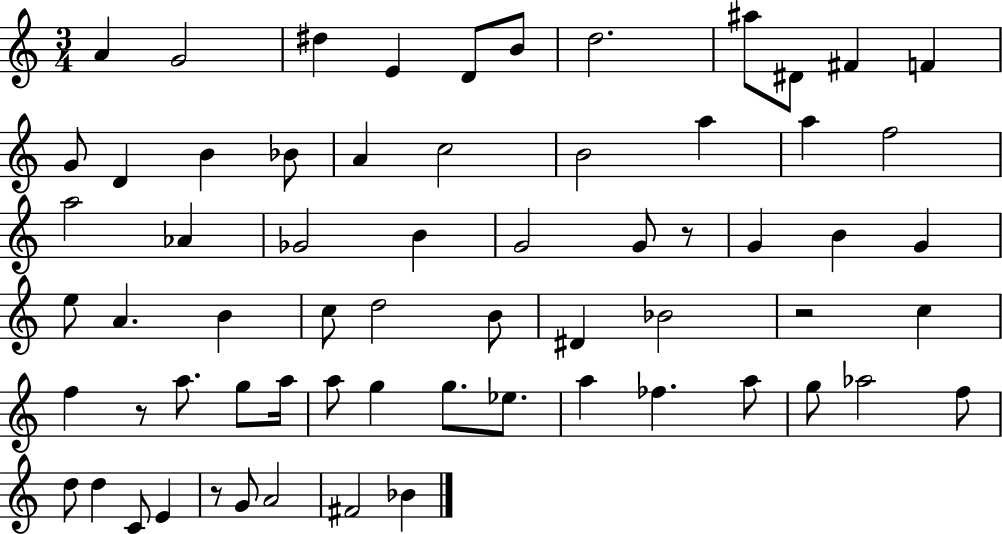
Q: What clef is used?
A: treble